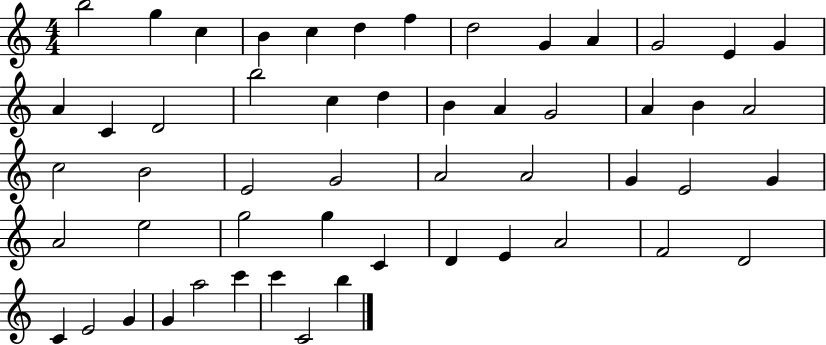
X:1
T:
M:4/4
L:1/8
K:C
b4 g2 c2 | B2 c2 d2 f2 | d4 G2 A2 | G4 E2 G2 |
A2 C2 D4 | b4 c2 d2 | B2 A2 G4 | A2 B2 A4 |
c4 B4 | E4 G4 | A4 A4 | G2 E4 G2 |
A4 e4 | g4 g2 C2 | D2 E2 A4 | F4 D4 |
C2 E4 G2 | G2 a4 c'2 | c'2 C4 b2 |]